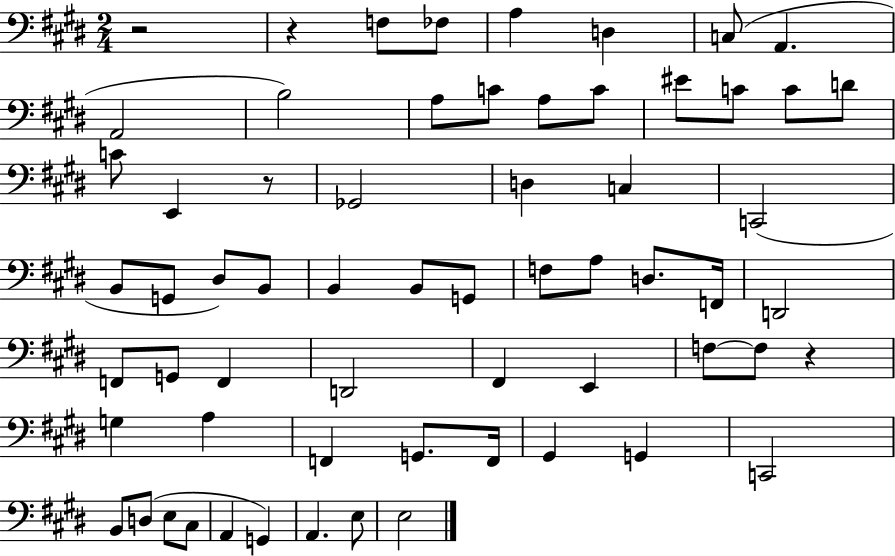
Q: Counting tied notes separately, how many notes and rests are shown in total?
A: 63